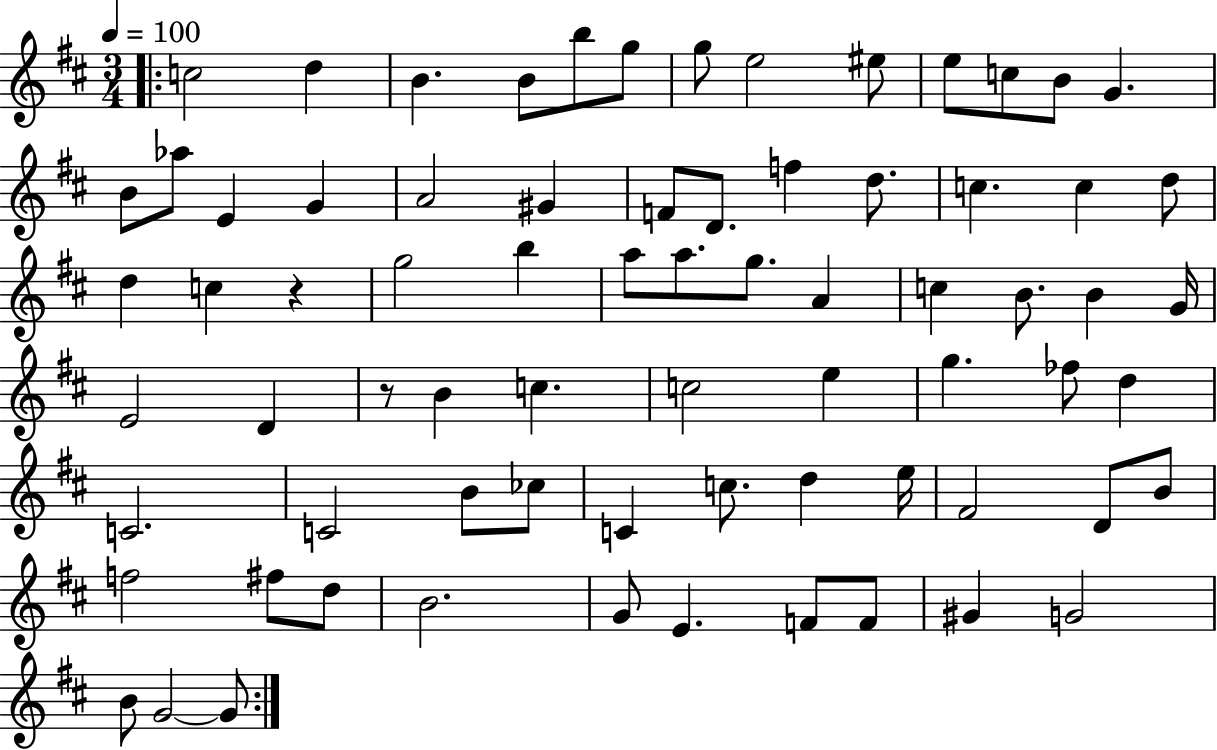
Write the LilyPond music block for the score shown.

{
  \clef treble
  \numericTimeSignature
  \time 3/4
  \key d \major
  \tempo 4 = 100
  \repeat volta 2 { \bar ".|:" c''2 d''4 | b'4. b'8 b''8 g''8 | g''8 e''2 eis''8 | e''8 c''8 b'8 g'4. | \break b'8 aes''8 e'4 g'4 | a'2 gis'4 | f'8 d'8. f''4 d''8. | c''4. c''4 d''8 | \break d''4 c''4 r4 | g''2 b''4 | a''8 a''8. g''8. a'4 | c''4 b'8. b'4 g'16 | \break e'2 d'4 | r8 b'4 c''4. | c''2 e''4 | g''4. fes''8 d''4 | \break c'2. | c'2 b'8 ces''8 | c'4 c''8. d''4 e''16 | fis'2 d'8 b'8 | \break f''2 fis''8 d''8 | b'2. | g'8 e'4. f'8 f'8 | gis'4 g'2 | \break b'8 g'2~ g'8 | }
}